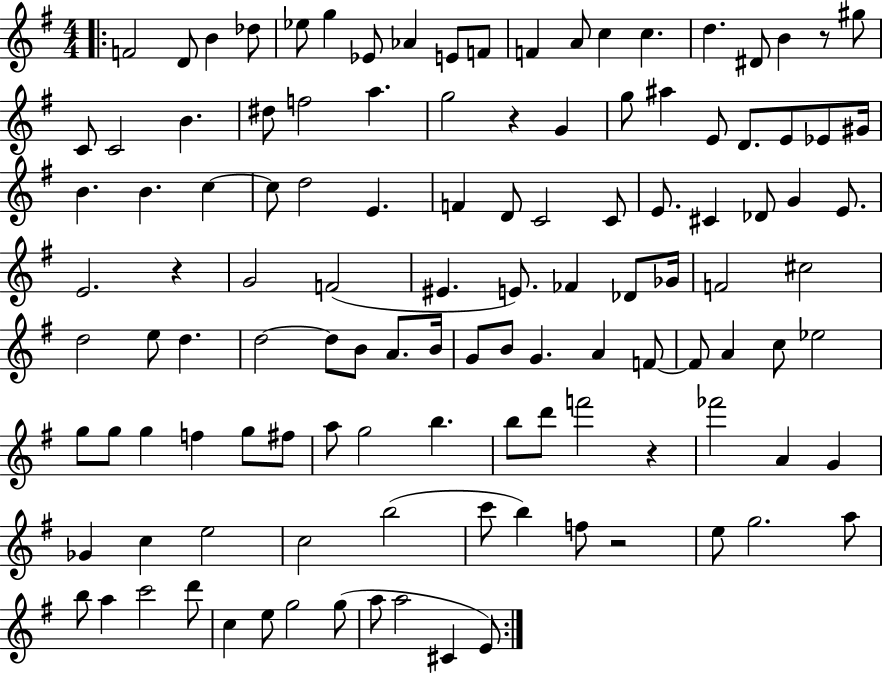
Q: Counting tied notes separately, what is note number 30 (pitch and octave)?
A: D4